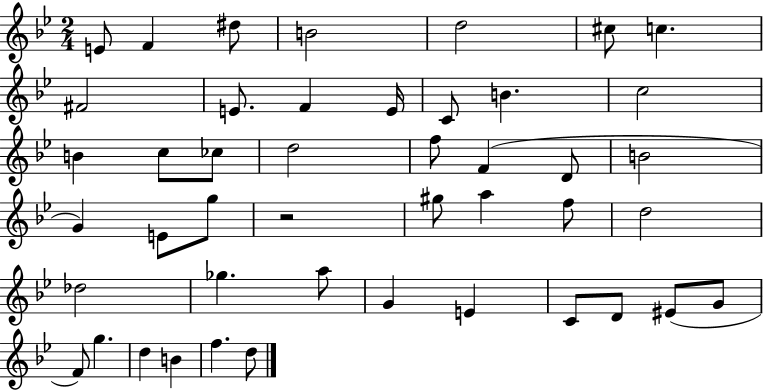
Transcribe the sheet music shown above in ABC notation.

X:1
T:
M:2/4
L:1/8
K:Bb
=E F2 ^d | =B4 | d4 | ^c =c3 |
^F4 | =E3/2 F2 =E/2 | C =B3 | c4 |
=B2 c _c | d4 | f (F2 D | =B4 |
G2) =E g | z4 | ^g a2 f | d4 |
_d4 | _g3 a | G2 =E2 | C D (^E G |
F) g3 | d2 =B2 | f3 d |]